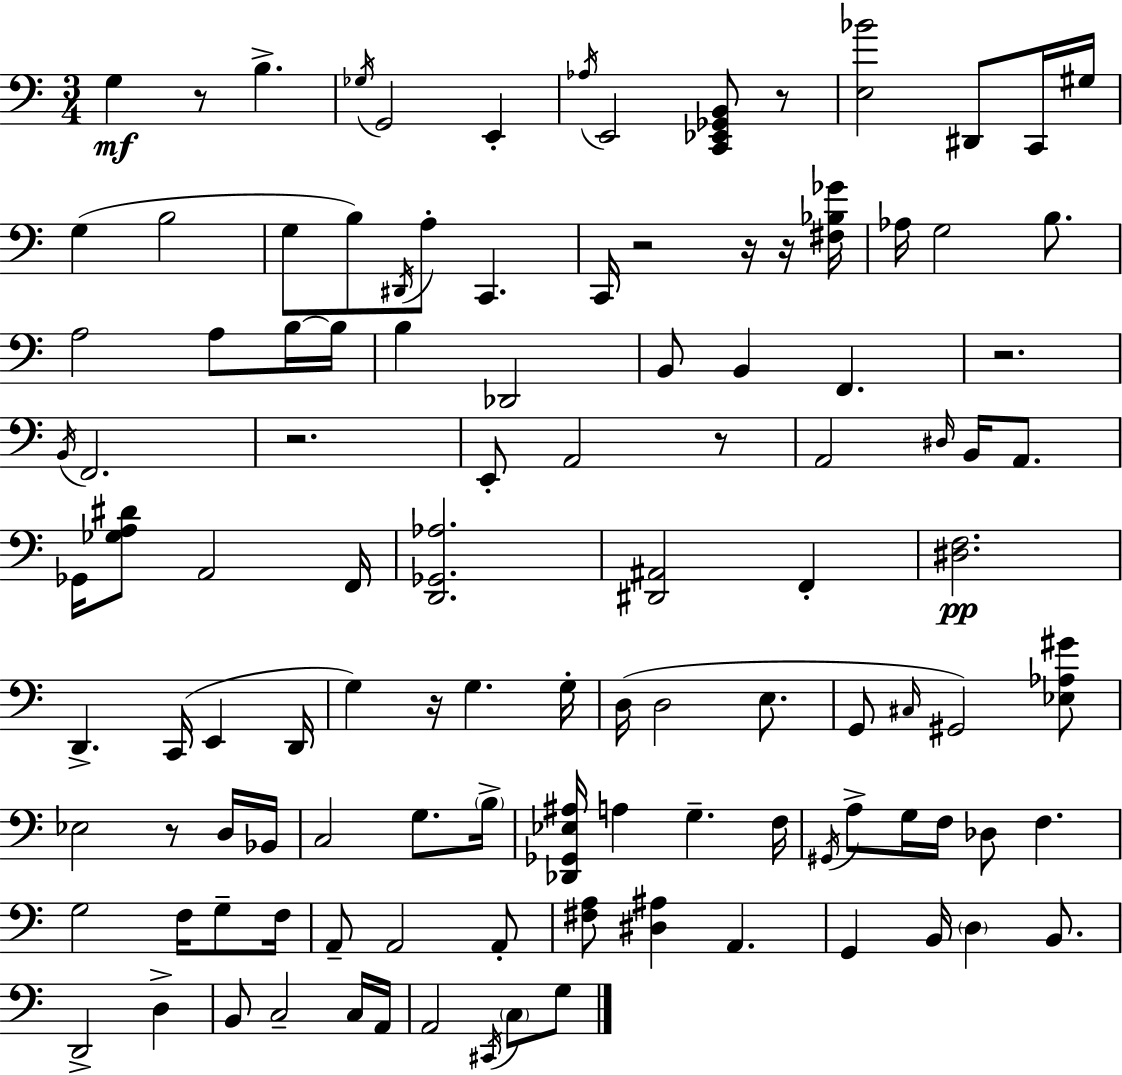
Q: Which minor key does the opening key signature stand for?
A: A minor